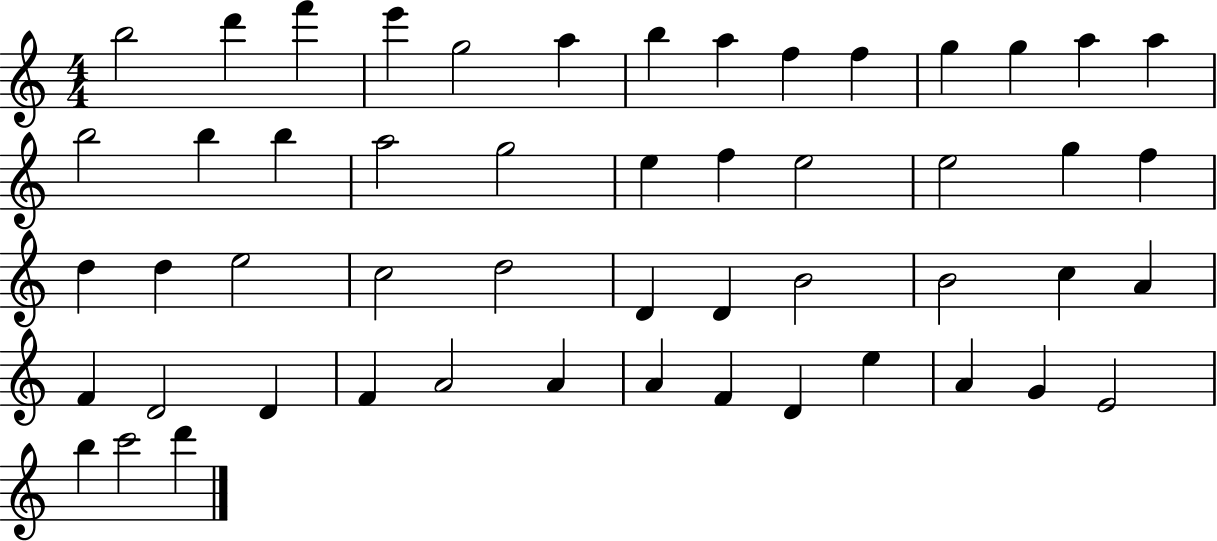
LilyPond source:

{
  \clef treble
  \numericTimeSignature
  \time 4/4
  \key c \major
  b''2 d'''4 f'''4 | e'''4 g''2 a''4 | b''4 a''4 f''4 f''4 | g''4 g''4 a''4 a''4 | \break b''2 b''4 b''4 | a''2 g''2 | e''4 f''4 e''2 | e''2 g''4 f''4 | \break d''4 d''4 e''2 | c''2 d''2 | d'4 d'4 b'2 | b'2 c''4 a'4 | \break f'4 d'2 d'4 | f'4 a'2 a'4 | a'4 f'4 d'4 e''4 | a'4 g'4 e'2 | \break b''4 c'''2 d'''4 | \bar "|."
}